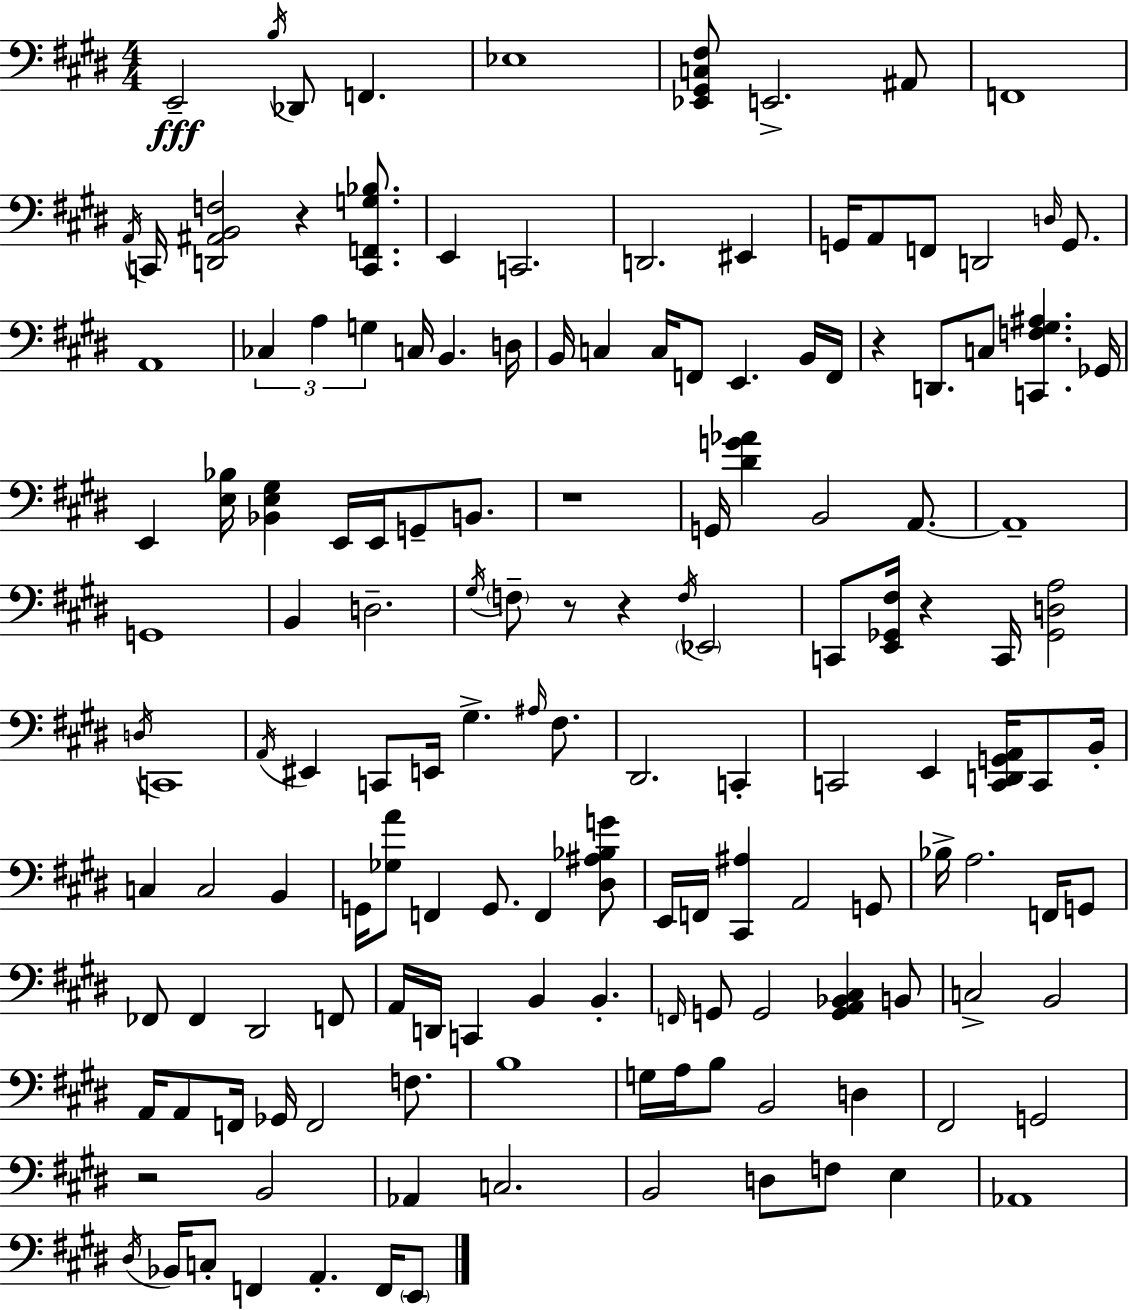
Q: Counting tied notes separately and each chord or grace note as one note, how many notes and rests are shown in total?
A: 150